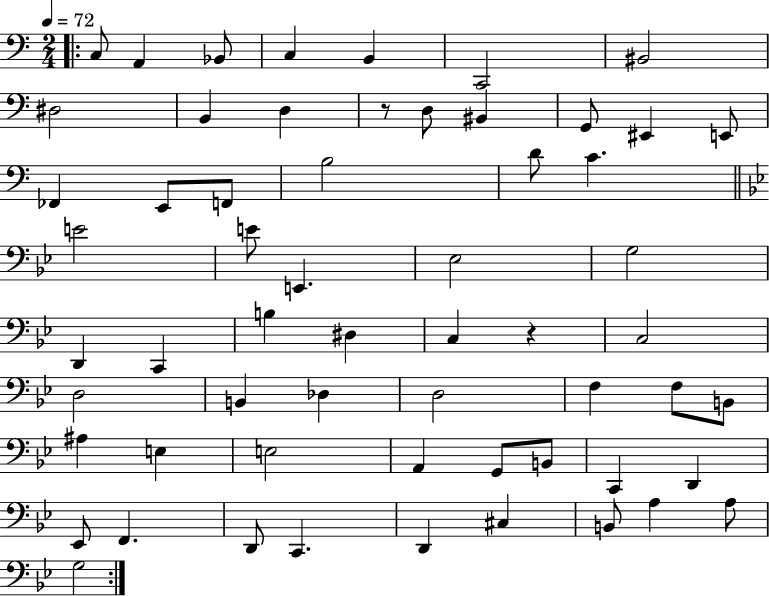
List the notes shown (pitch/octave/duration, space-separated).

C3/e A2/q Bb2/e C3/q B2/q C2/h B#2/h D#3/h B2/q D3/q R/e D3/e B#2/q G2/e E#2/q E2/e Fb2/q E2/e F2/e B3/h D4/e C4/q. E4/h E4/e E2/q. Eb3/h G3/h D2/q C2/q B3/q D#3/q C3/q R/q C3/h D3/h B2/q Db3/q D3/h F3/q F3/e B2/e A#3/q E3/q E3/h A2/q G2/e B2/e C2/q D2/q Eb2/e F2/q. D2/e C2/q. D2/q C#3/q B2/e A3/q A3/e G3/h